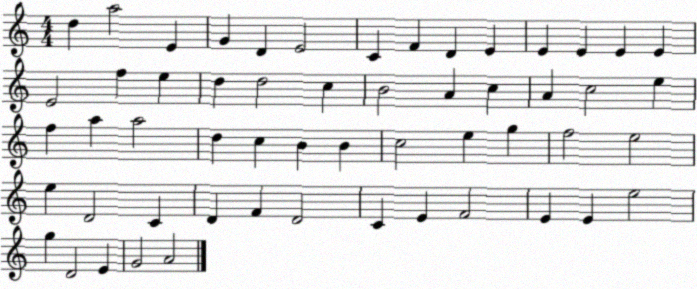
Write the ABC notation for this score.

X:1
T:
M:4/4
L:1/8
K:C
d2 a4 E2 | G2 D2 E4 | C2 F2 D2 E2 | E2 E2 E2 E2 |
E4 f2 e2 | d2 d4 c2 | B4 A2 c2 | A2 c4 e2 |
f2 a2 a4 | d2 c2 B2 B2 | c4 e2 g2 | f4 e4 |
e2 D4 C2 | D2 F2 D4 | C2 E2 F4 | E2 E2 e4 |
g2 D4 E2 | G4 A4 |]